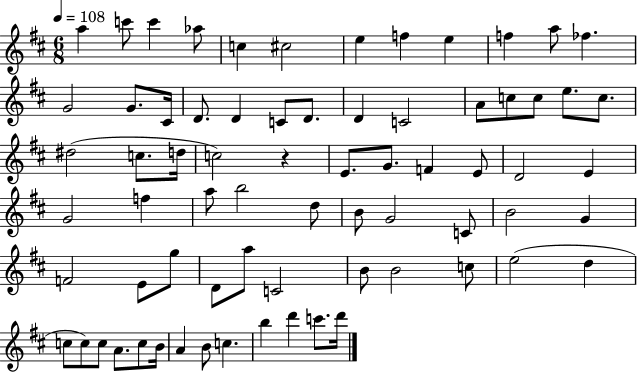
{
  \clef treble
  \numericTimeSignature
  \time 6/8
  \key d \major
  \tempo 4 = 108
  a''4 c'''8 c'''4 aes''8 | c''4 cis''2 | e''4 f''4 e''4 | f''4 a''8 fes''4. | \break g'2 g'8. cis'16 | d'8. d'4 c'8 d'8. | d'4 c'2 | a'8 c''8 c''8 e''8. c''8. | \break dis''2( c''8. d''16 | c''2) r4 | e'8. g'8. f'4 e'8 | d'2 e'4 | \break g'2 f''4 | a''8 b''2 d''8 | b'8 g'2 c'8 | b'2 g'4 | \break f'2 e'8 g''8 | d'8 a''8 c'2 | b'8 b'2 c''8 | e''2( d''4 | \break c''8 c''8) c''8 a'8. c''8 b'16 | a'4 b'8 c''4. | b''4 d'''4 c'''8. d'''16 | \bar "|."
}